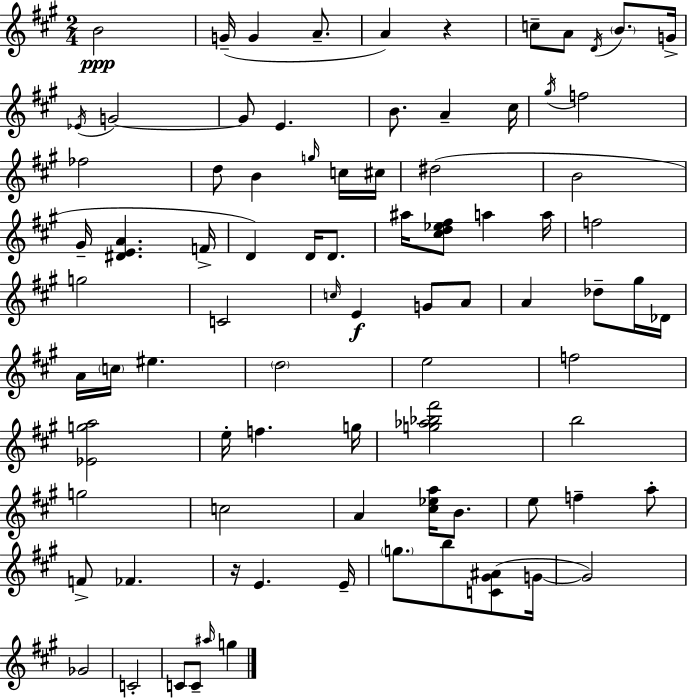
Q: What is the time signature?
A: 2/4